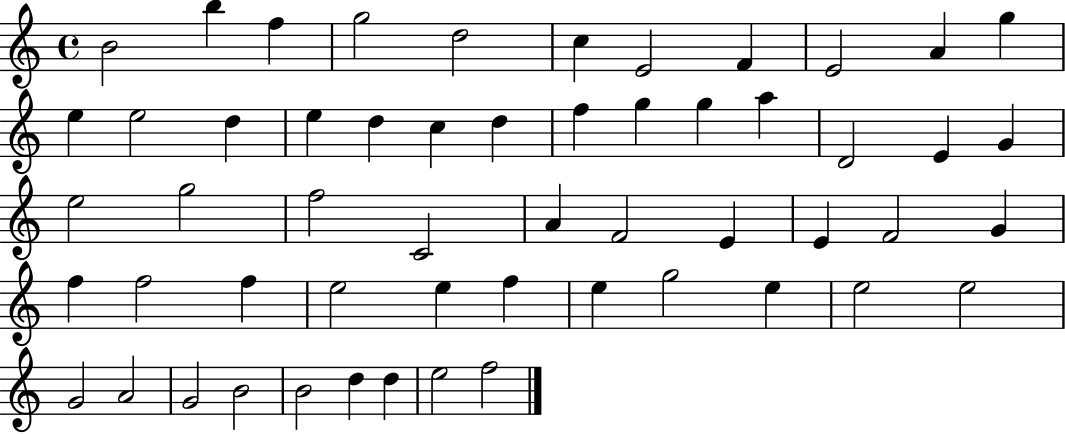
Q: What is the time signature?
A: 4/4